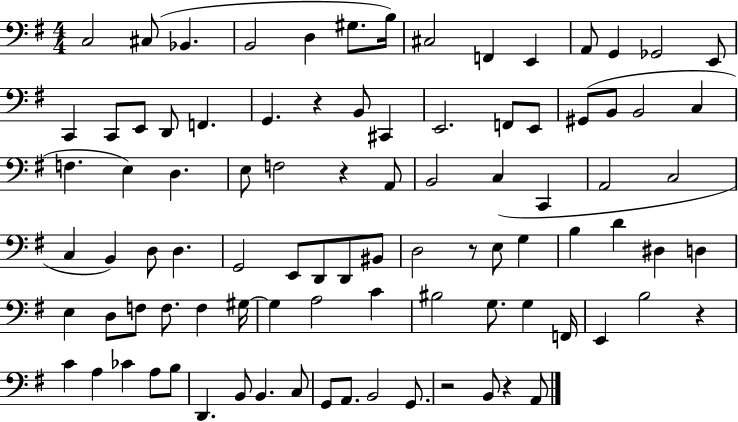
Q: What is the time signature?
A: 4/4